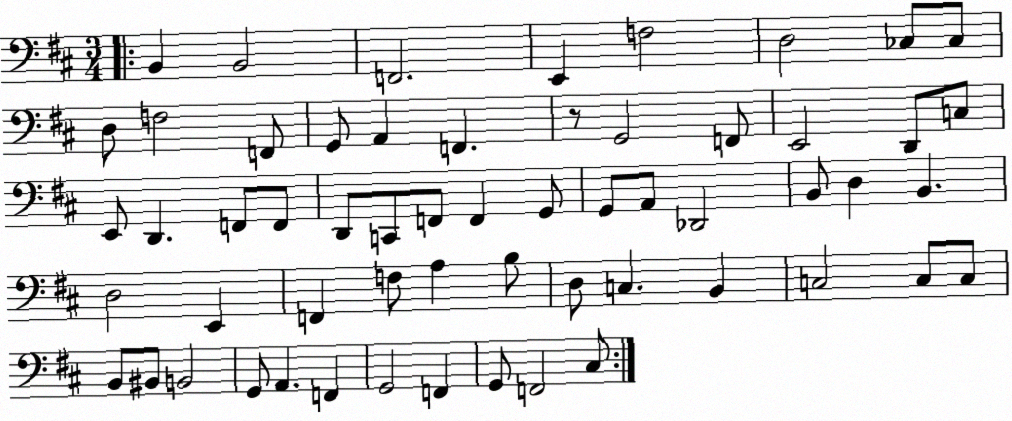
X:1
T:
M:3/4
L:1/8
K:D clef=bass
|: B,,2 B,,4 | =F,,6 | E,,2 =F,4 | D,4 _C, _C, |
D, =F,4 =F,, | G,, A,,2 =F,,3 | z G,,4 =F,, | E,,4 D,, =C, |
E,, D,,3 =F,, =F,, | D,, =C,, =F,, =F,,2 G,, | G,, A,, _D,,4 | B,, D,2 B,,3 |
D,4 E,,2 | =F,,2 =F, A,2 B, | D, =C,3 B,,2 | =C,4 =C, =C, |
B,, ^B,, =B,,4 | G,, A,,3 =F,,2 | G,,4 =F,,2 | G,, =F,,4 C, :|